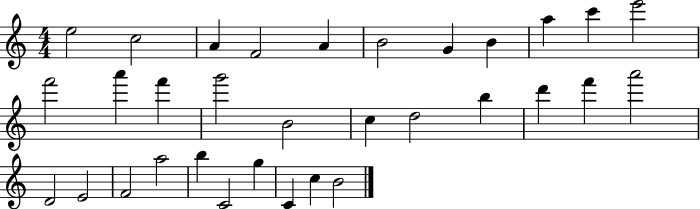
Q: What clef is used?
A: treble